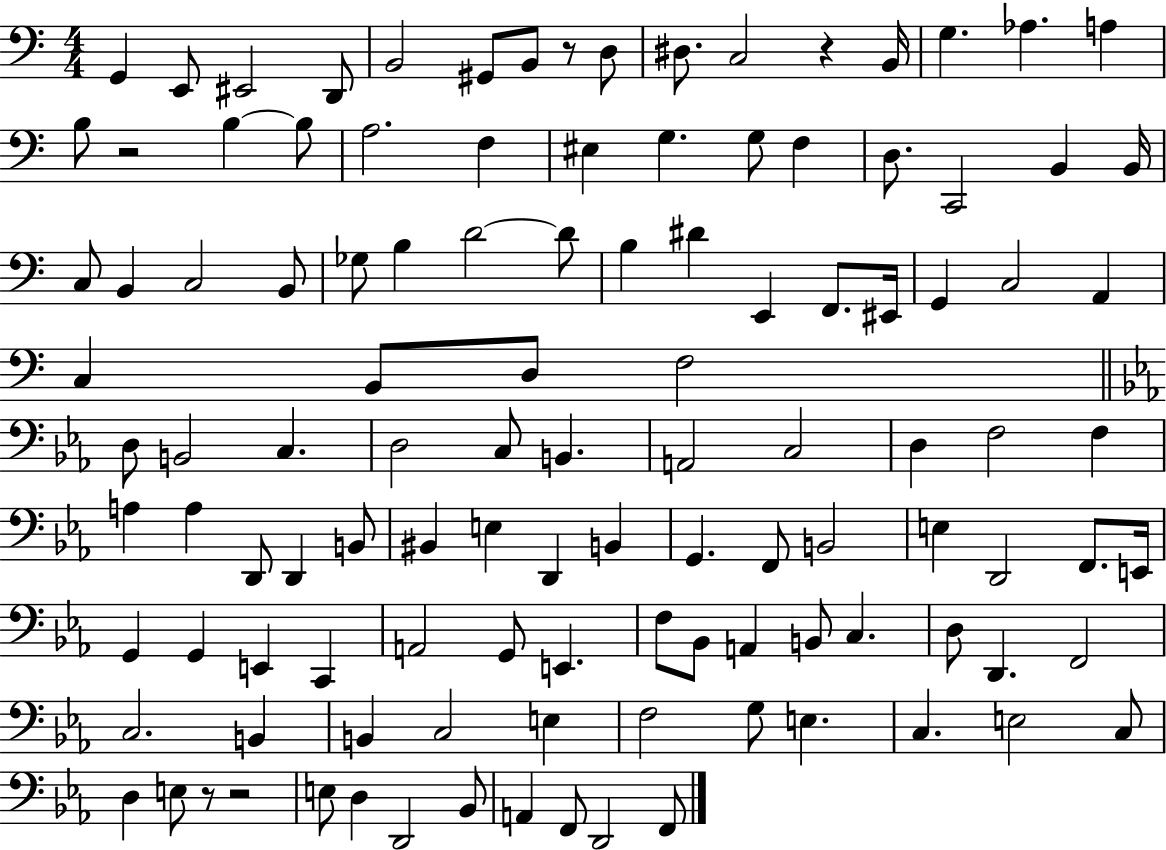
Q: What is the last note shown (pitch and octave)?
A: F2